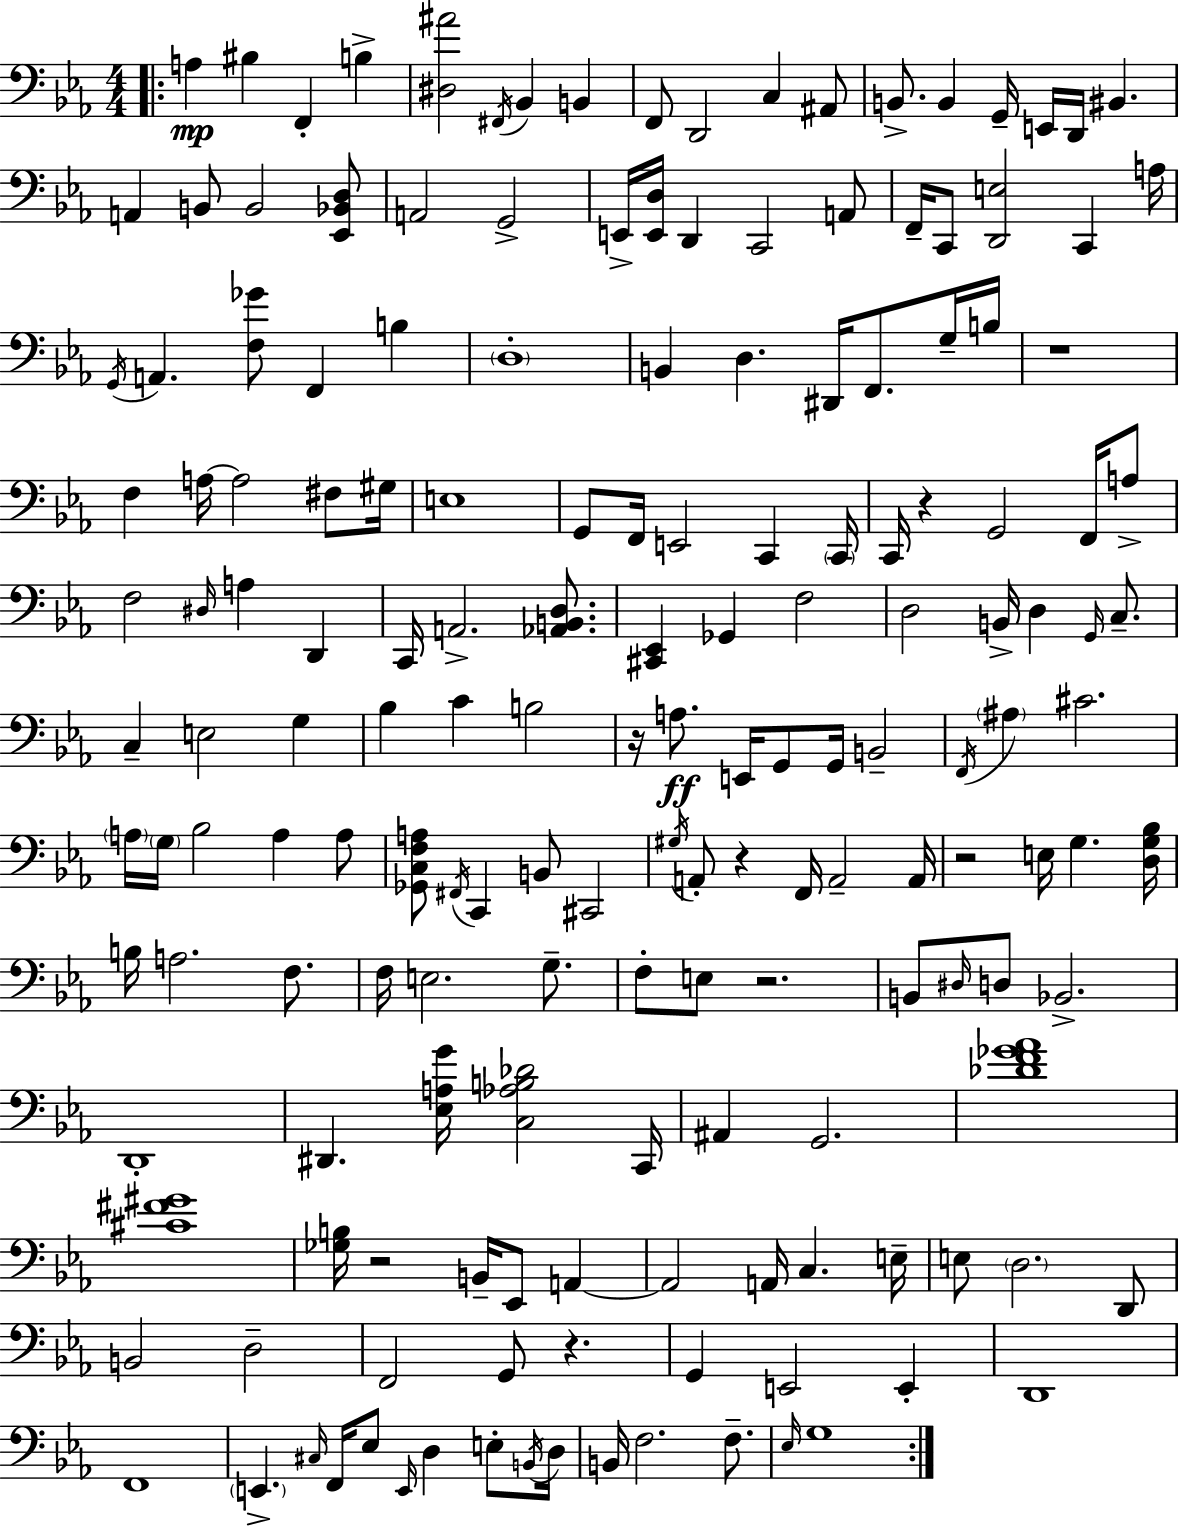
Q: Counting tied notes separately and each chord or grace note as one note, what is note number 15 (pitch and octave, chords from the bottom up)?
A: G2